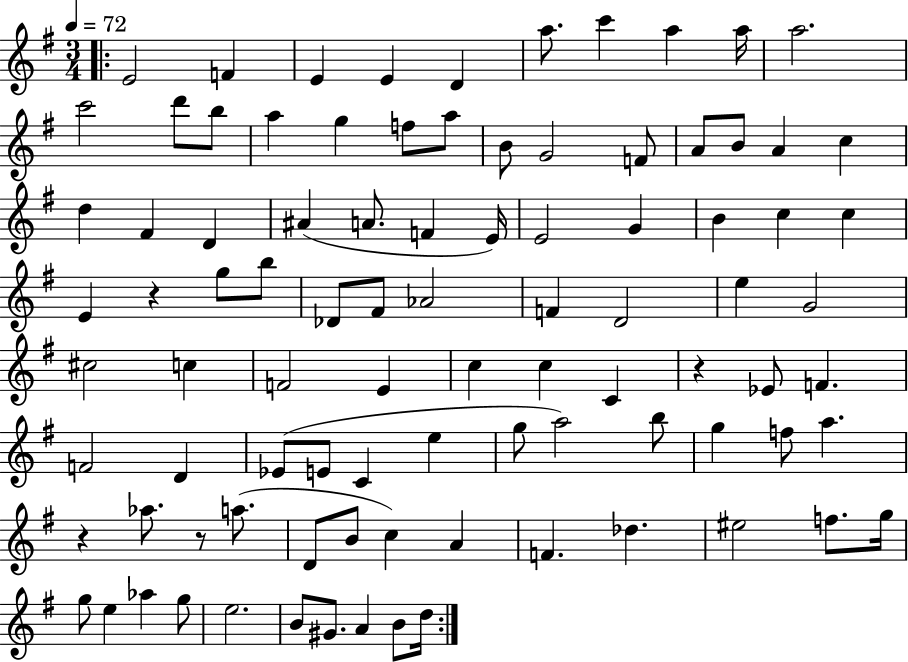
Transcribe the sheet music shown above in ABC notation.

X:1
T:
M:3/4
L:1/8
Q:1/4=72
K:G
|: E4 =F2 | E2 E2 D2 | a3/2 c'2 a2 a/2 | a6 |
c'4 d' b | a2 g2 =f a | B G4 =F | A B A2 c2 |
d2 F2 D2 | (^A2 =A3/2 =F2 E/2) | E4 G2 | B2 c2 c2 |
E2 z2 g b | _D F _A4 | =F2 D4 | e2 G4 |
^c4 =c2 | =F4 E2 | c2 c2 C2 | z2 _E =F3 |
=F4 D2 | (_E =E C2 =e2 | g a4) b | g2 =f a3 |
z2 _a3/2 z (=a3/2 | D B c2) A2 | =F3 _d3 | ^e4 =f3/2 g/2 |
g e2 _a2 g | e6 | B ^G3/2 A2 B d/2 :|